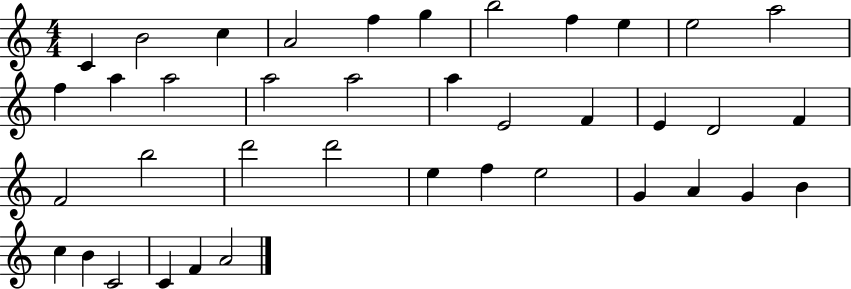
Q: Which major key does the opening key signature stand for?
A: C major